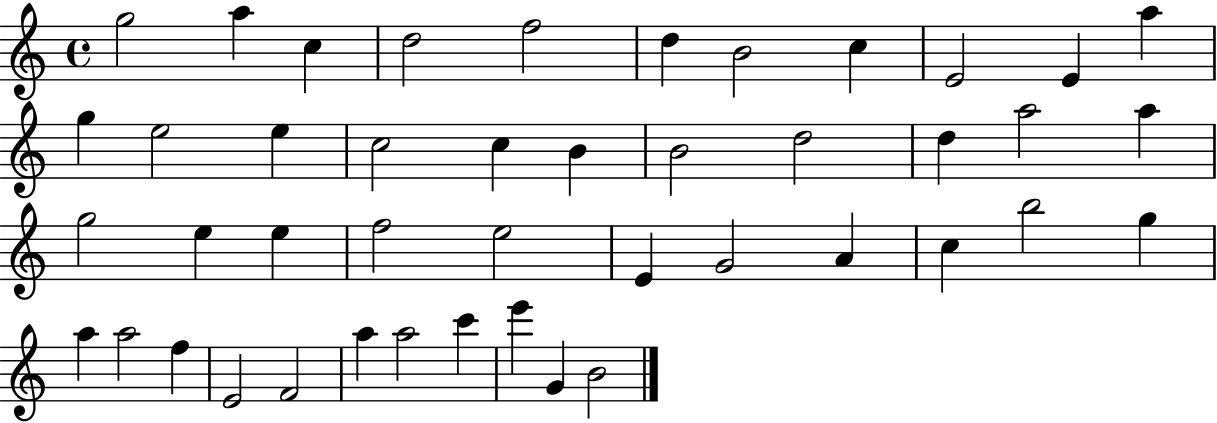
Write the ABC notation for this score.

X:1
T:
M:C
L:1/8
K:C
g4 a2 c2 | d4 f4 | d2 B4 c2 | E4 E2 a2 |
g2 e4 e2 | c4 c2 B2 | B4 d4 | d2 a4 a2 |
g4 e2 e2 | f4 e4 | E2 G4 A2 | c2 b4 g2 |
a2 a4 f2 | E4 F4 | a2 a4 c'2 | e'2 G2 B4 |]